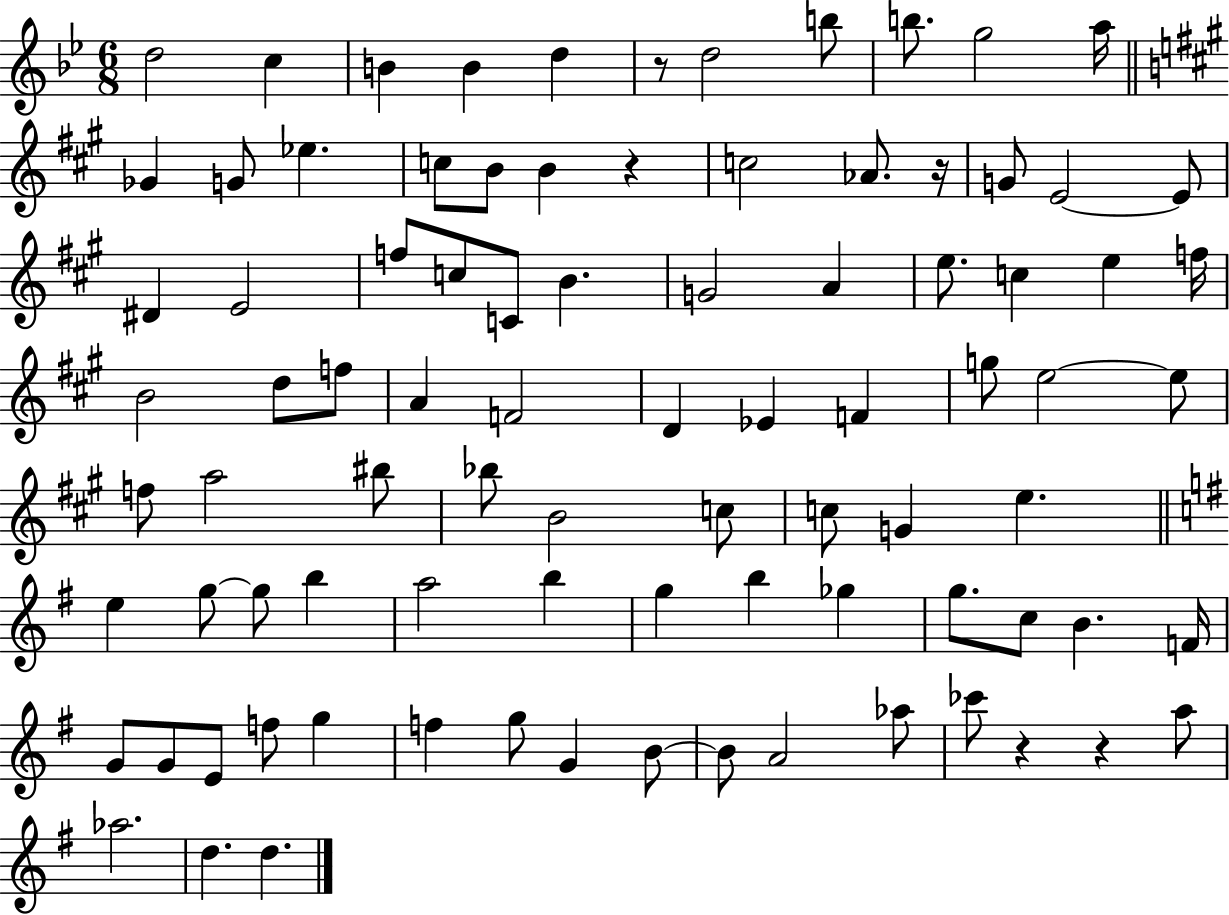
{
  \clef treble
  \numericTimeSignature
  \time 6/8
  \key bes \major
  d''2 c''4 | b'4 b'4 d''4 | r8 d''2 b''8 | b''8. g''2 a''16 | \break \bar "||" \break \key a \major ges'4 g'8 ees''4. | c''8 b'8 b'4 r4 | c''2 aes'8. r16 | g'8 e'2~ e'8 | \break dis'4 e'2 | f''8 c''8 c'8 b'4. | g'2 a'4 | e''8. c''4 e''4 f''16 | \break b'2 d''8 f''8 | a'4 f'2 | d'4 ees'4 f'4 | g''8 e''2~ e''8 | \break f''8 a''2 bis''8 | bes''8 b'2 c''8 | c''8 g'4 e''4. | \bar "||" \break \key g \major e''4 g''8~ g''8 b''4 | a''2 b''4 | g''4 b''4 ges''4 | g''8. c''8 b'4. f'16 | \break g'8 g'8 e'8 f''8 g''4 | f''4 g''8 g'4 b'8~ | b'8 a'2 aes''8 | ces'''8 r4 r4 a''8 | \break aes''2. | d''4. d''4. | \bar "|."
}